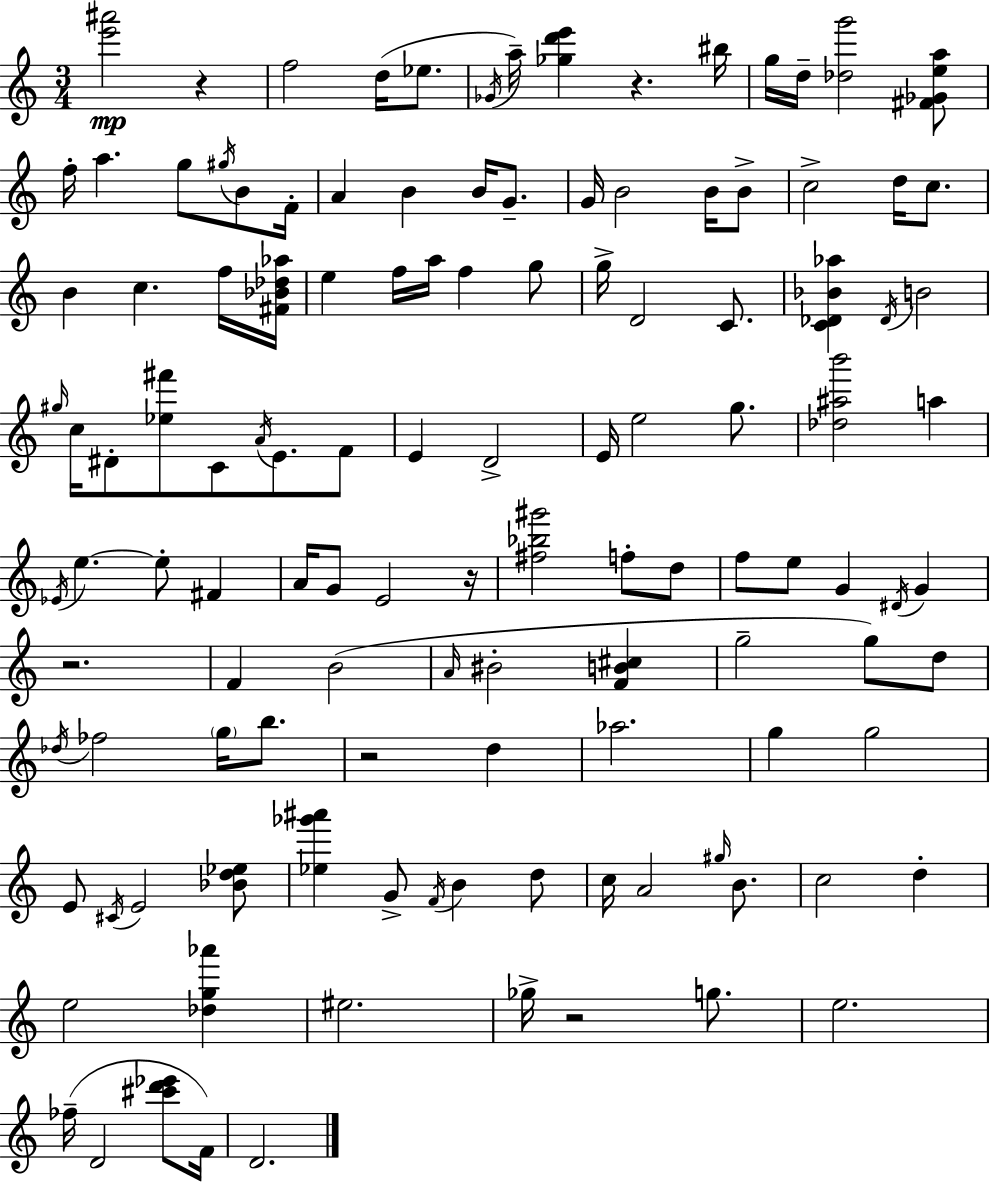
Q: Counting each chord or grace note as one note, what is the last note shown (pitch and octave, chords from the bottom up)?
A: D4